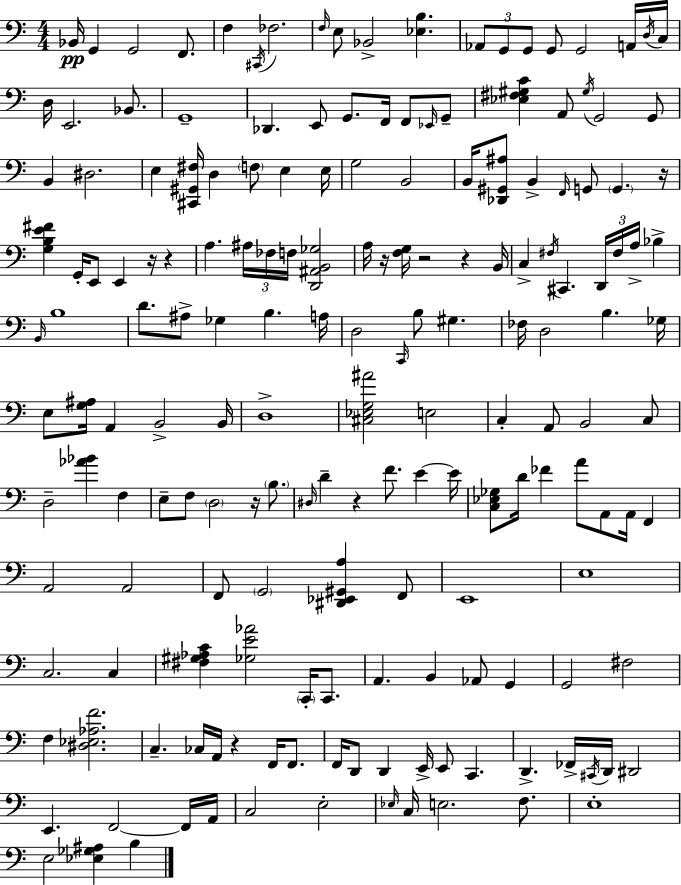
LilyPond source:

{
  \clef bass
  \numericTimeSignature
  \time 4/4
  \key a \minor
  bes,16\pp g,4 g,2 f,8. | f4 \acciaccatura { cis,16 } fes2. | \grace { f16 } e8 bes,2-> <ees b>4. | \tuplet 3/2 { aes,8 g,8 g,8 } g,8 g,2 a,16 \acciaccatura { d16 } c16 | \break d16 e,2. bes,8. | g,1-- | des,4. e,8 g,8. f,16 f,8 \grace { ees,16 } g,8-- | <ees fis gis c'>4 a,8 \acciaccatura { gis16 } g,2 g,8 | \break b,4 dis2. | e4 <cis, gis, fis>16 d4 \parenthesize f8 e4 e16 | g2 b,2 | b,16 <des, gis, ais>8 b,4-> \grace { f,16 } g,8 \parenthesize g,4. r16 | \break <g b e' fis'>4 g,16-. e,8 e,4 r16 r4 | a4. \tuplet 3/2 { ais16 fes16 f16 } <d, ais, b, ges>2 | a16 r16 <f g>16 r2 r4 b,16 | c4-> \acciaccatura { fis16 } cis,4. \tuplet 3/2 { d,16 fis16 a16-> } bes4-> | \break \grace { b,16 } b1 | d'8. ais8-> ges4 b4. a16 | d2 \grace { c,16 } b8 gis4. | fes16 d2 b4. ges16 | \break e8 <g ais>16 a,4 b,2-> b,16 | d1-> | <cis ees g ais'>2 e2 | c4-. a,8 b,2 c8 | \break d2-- <aes' bes'>4 f4 | e8-- f8 \parenthesize d2 r16 \parenthesize b8. | \grace { dis16 } d'4-- r4 f'8. e'4~ e'16 | <c ees ges>8 d'16 fes'4 a'8 a,8 a,16 f,4 | \break a,2 a,2 | f,8 \parenthesize g,2 <dis, ees, gis, a>4 f,8 | e,1 | e1 | \break c2. c4 | <fis gis aes c'>4 <ges e' aes'>2 \parenthesize c,16-. c,8. | a,4. b,4 aes,8 g,4 | g,2 fis2 | \break f4 <dis ees aes f'>2. | c4.-- ces16 a,16 r4 f,16 f,8. | f,16 d,8 d,4 e,16-> e,8 c,4. | d,4.-> fes,16-> \acciaccatura { cis,16 } d,16 dis,2 | \break e,4. f,2~ f,16 a,16 | c2 e2-. | \grace { ees16 } c16 e2. f8. | e1-. | \break e2 <ees ges ais>4 b4 | \bar "|."
}